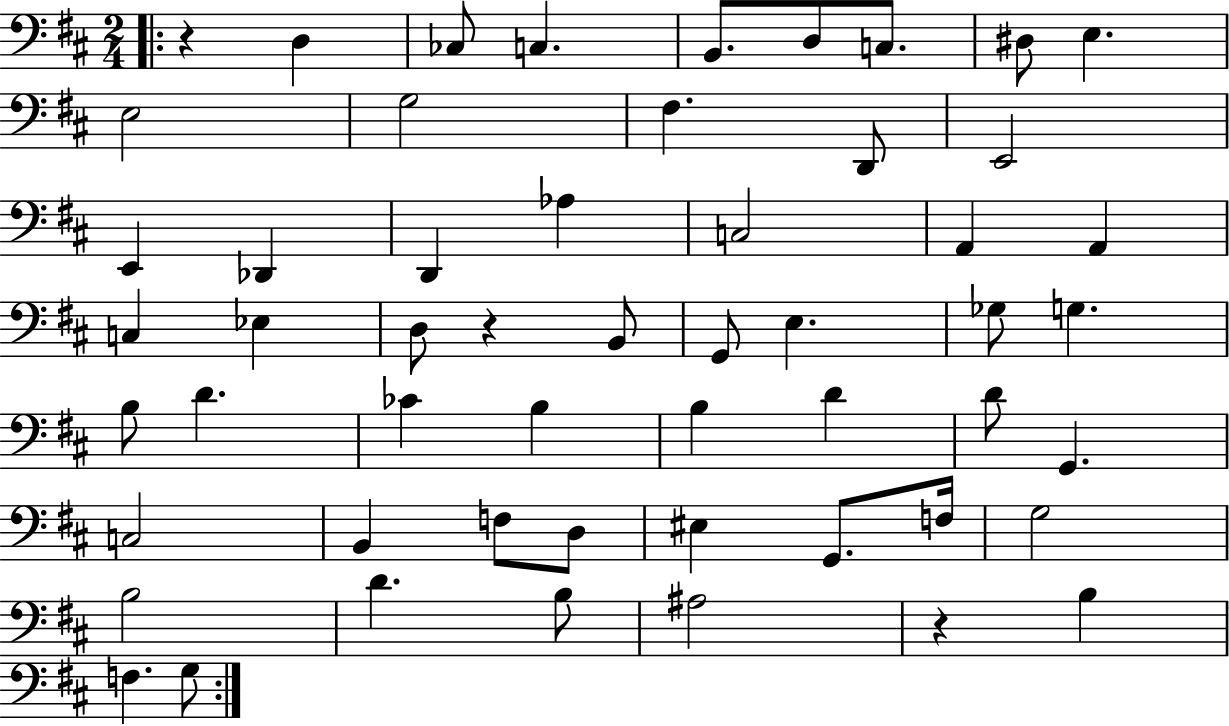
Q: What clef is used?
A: bass